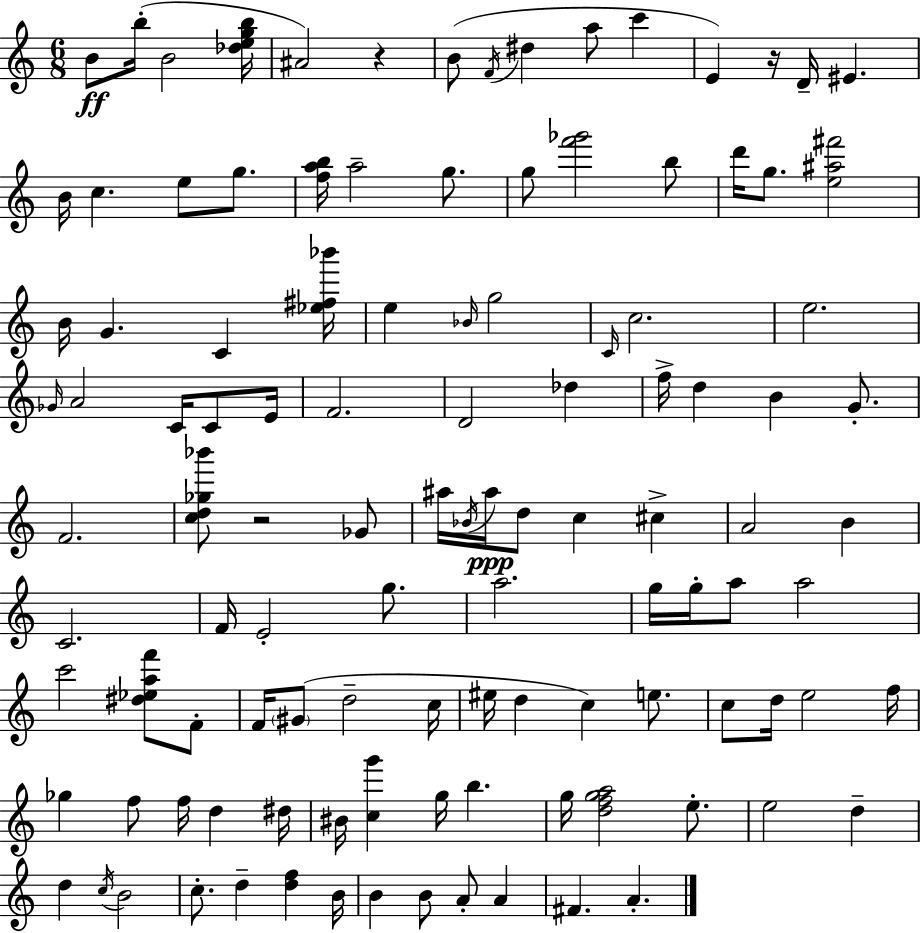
B4/e B5/s B4/h [Db5,E5,G5,B5]/s A#4/h R/q B4/e {F4/s} D#5/q A5/e C6/q E4/q R/s D4/s E#4/q. B4/s C5/q. E5/e G5/e. [F5,A5,B5]/s A5/h G5/e. G5/e [F6,Gb6]/h B5/e D6/s G5/e. [E5,A#5,F#6]/h B4/s G4/q. C4/q [Eb5,F#5,Bb6]/s E5/q {Bb4/s} G5/h {C4/s} C5/h. E5/h. {Gb4/s} A4/h C4/s C4/e E4/s F4/h. D4/h Db5/q F5/s D5/q B4/q G4/e. F4/h. [C5,D5,Gb5,Bb6]/e R/h Gb4/e A#5/s {Bb4/s} A#5/s D5/e C5/q C#5/q A4/h B4/q C4/h. F4/s E4/h G5/e. A5/h. G5/s G5/s A5/e A5/h C6/h [D#5,Eb5,A5,F6]/e F4/e F4/s G#4/e D5/h C5/s E#5/s D5/q C5/q E5/e. C5/e D5/s E5/h F5/s Gb5/q F5/e F5/s D5/q D#5/s B#4/s [C5,G6]/q G5/s B5/q. G5/s [D5,F5,G5,A5]/h E5/e. E5/h D5/q D5/q {C5/s} B4/h C5/e. D5/q [D5,F5]/q B4/s B4/q B4/e A4/e A4/q F#4/q. A4/q.